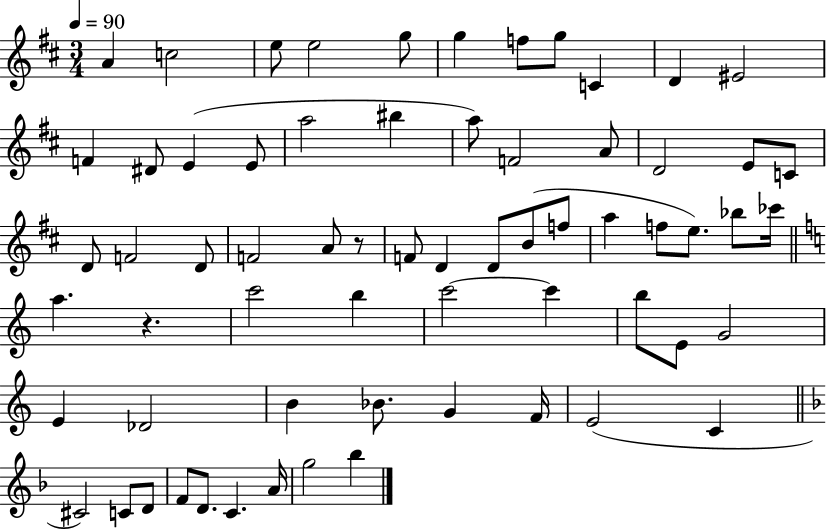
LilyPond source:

{
  \clef treble
  \numericTimeSignature
  \time 3/4
  \key d \major
  \tempo 4 = 90
  a'4 c''2 | e''8 e''2 g''8 | g''4 f''8 g''8 c'4 | d'4 eis'2 | \break f'4 dis'8 e'4( e'8 | a''2 bis''4 | a''8) f'2 a'8 | d'2 e'8 c'8 | \break d'8 f'2 d'8 | f'2 a'8 r8 | f'8 d'4 d'8 b'8( f''8 | a''4 f''8 e''8.) bes''8 ces'''16 | \break \bar "||" \break \key c \major a''4. r4. | c'''2 b''4 | c'''2~ c'''4 | b''8 e'8 g'2 | \break e'4 des'2 | b'4 bes'8. g'4 f'16 | e'2( c'4 | \bar "||" \break \key f \major cis'2) c'8 d'8 | f'8 d'8. c'4. a'16 | g''2 bes''4 | \bar "|."
}